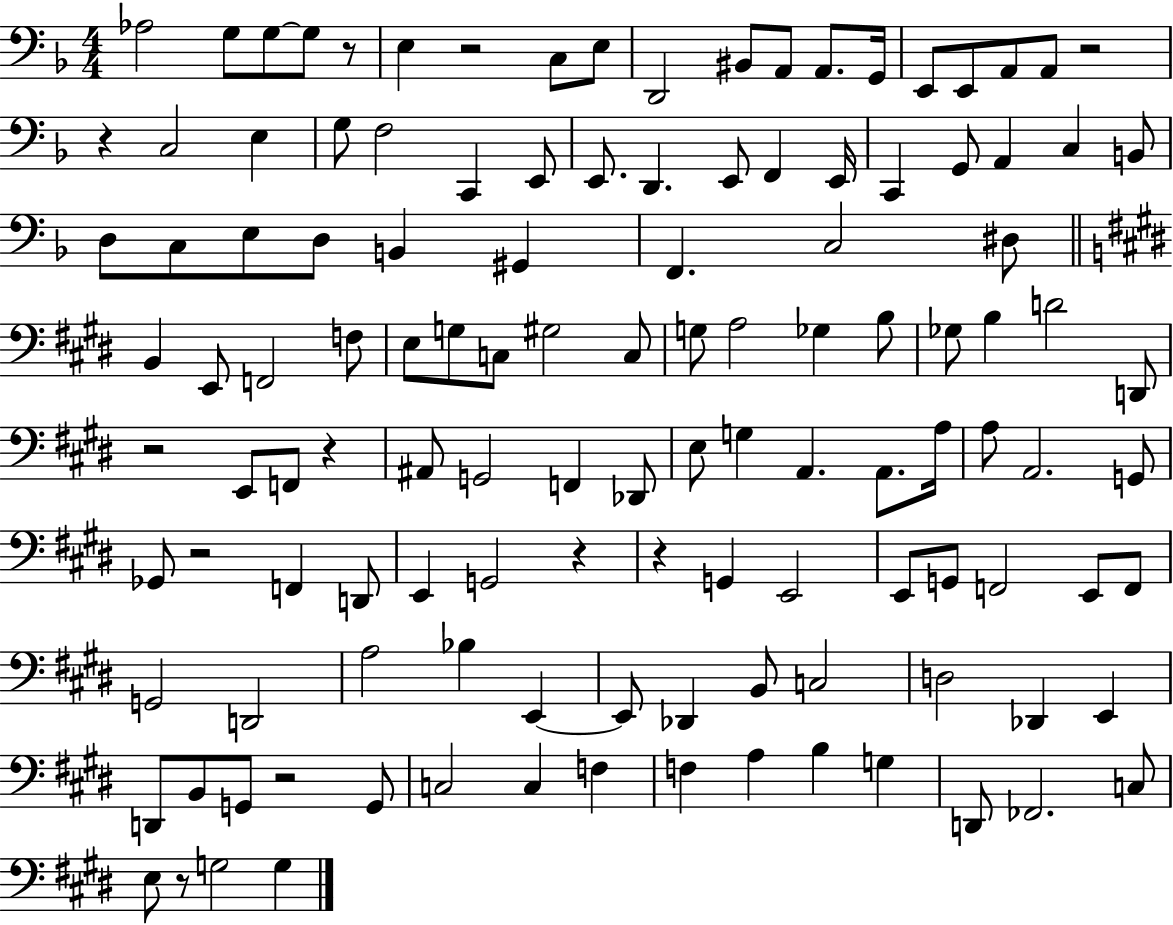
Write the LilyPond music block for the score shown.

{
  \clef bass
  \numericTimeSignature
  \time 4/4
  \key f \major
  aes2 g8 g8~ g8 r8 | e4 r2 c8 e8 | d,2 bis,8 a,8 a,8. g,16 | e,8 e,8 a,8 a,8 r2 | \break r4 c2 e4 | g8 f2 c,4 e,8 | e,8. d,4. e,8 f,4 e,16 | c,4 g,8 a,4 c4 b,8 | \break d8 c8 e8 d8 b,4 gis,4 | f,4. c2 dis8 | \bar "||" \break \key e \major b,4 e,8 f,2 f8 | e8 g8 c8 gis2 c8 | g8 a2 ges4 b8 | ges8 b4 d'2 d,8 | \break r2 e,8 f,8 r4 | ais,8 g,2 f,4 des,8 | e8 g4 a,4. a,8. a16 | a8 a,2. g,8 | \break ges,8 r2 f,4 d,8 | e,4 g,2 r4 | r4 g,4 e,2 | e,8 g,8 f,2 e,8 f,8 | \break g,2 d,2 | a2 bes4 e,4~ | e,8 des,4 b,8 c2 | d2 des,4 e,4 | \break d,8 b,8 g,8 r2 g,8 | c2 c4 f4 | f4 a4 b4 g4 | d,8 fes,2. c8 | \break e8 r8 g2 g4 | \bar "|."
}